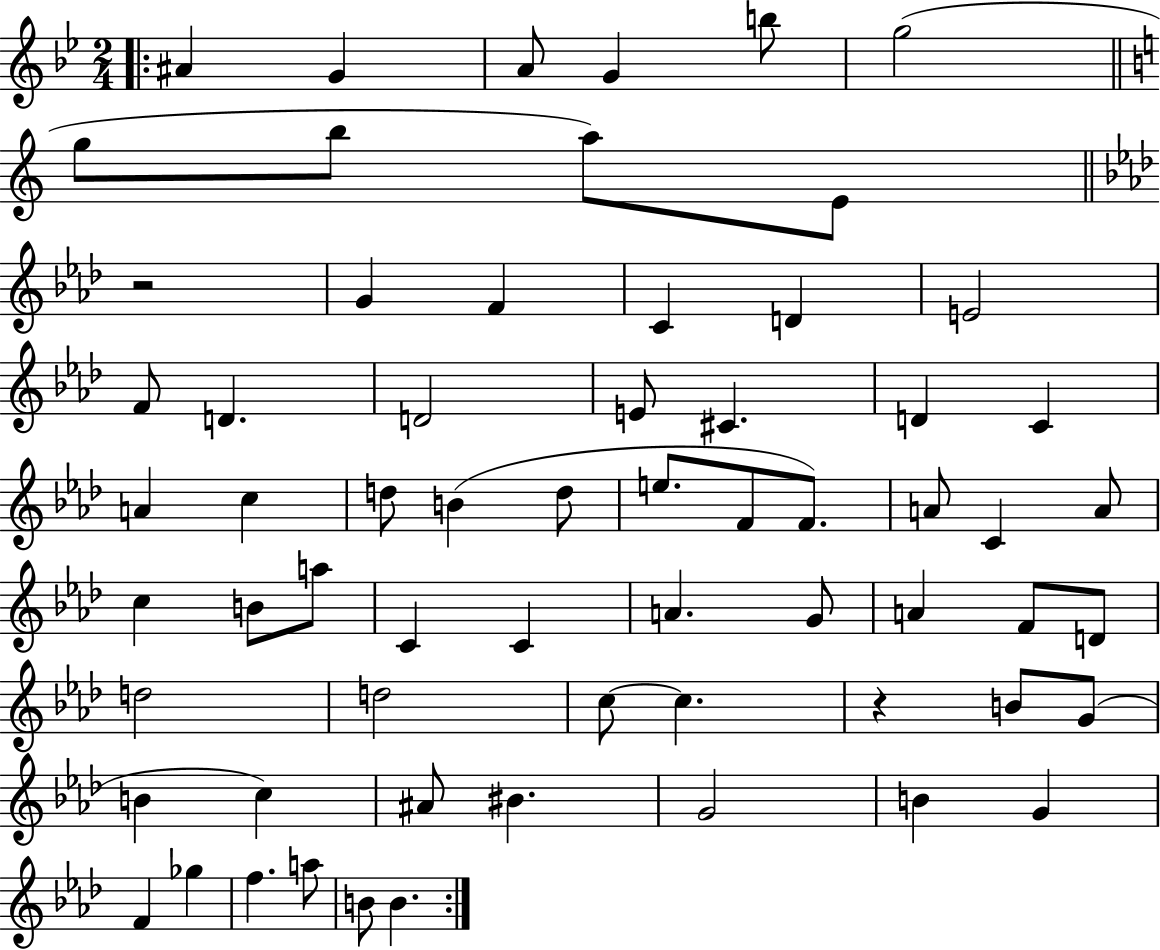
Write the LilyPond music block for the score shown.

{
  \clef treble
  \numericTimeSignature
  \time 2/4
  \key bes \major
  \repeat volta 2 { \bar ".|:" ais'4 g'4 | a'8 g'4 b''8 | g''2( | \bar "||" \break \key c \major g''8 b''8 a''8) e'8 | \bar "||" \break \key f \minor r2 | g'4 f'4 | c'4 d'4 | e'2 | \break f'8 d'4. | d'2 | e'8 cis'4. | d'4 c'4 | \break a'4 c''4 | d''8 b'4( d''8 | e''8. f'8 f'8.) | a'8 c'4 a'8 | \break c''4 b'8 a''8 | c'4 c'4 | a'4. g'8 | a'4 f'8 d'8 | \break d''2 | d''2 | c''8~ c''4. | r4 b'8 g'8( | \break b'4 c''4) | ais'8 bis'4. | g'2 | b'4 g'4 | \break f'4 ges''4 | f''4. a''8 | b'8 b'4. | }
}